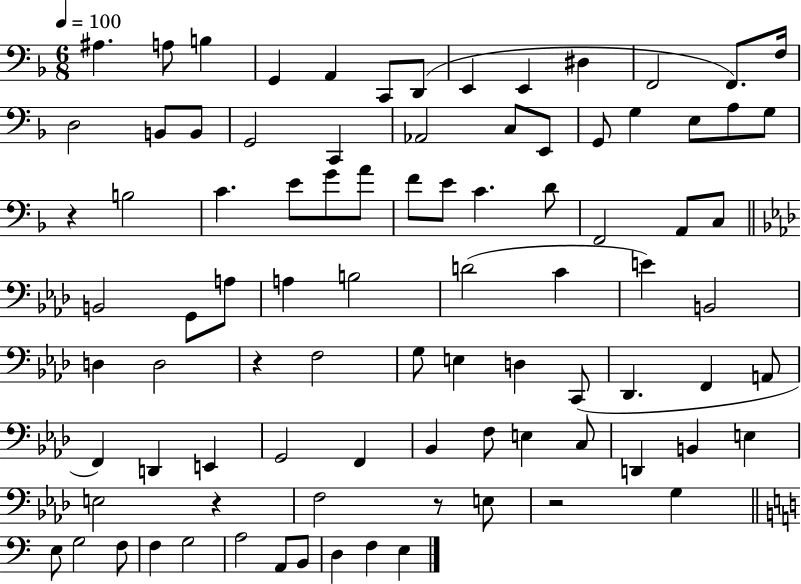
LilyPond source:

{
  \clef bass
  \numericTimeSignature
  \time 6/8
  \key f \major
  \tempo 4 = 100
  ais4. a8 b4 | g,4 a,4 c,8 d,8( | e,4 e,4 dis4 | f,2 f,8.) f16 | \break d2 b,8 b,8 | g,2 c,4 | aes,2 c8 e,8 | g,8 g4 e8 a8 g8 | \break r4 b2 | c'4. e'8 g'8 a'8 | f'8 e'8 c'4. d'8 | f,2 a,8 c8 | \break \bar "||" \break \key aes \major b,2 g,8 a8 | a4 b2 | d'2( c'4 | e'4) b,2 | \break d4 d2 | r4 f2 | g8 e4 d4 c,8( | des,4. f,4 a,8 | \break f,4) d,4 e,4 | g,2 f,4 | bes,4 f8 e4 c8 | d,4 b,4 e4 | \break e2 r4 | f2 r8 e8 | r2 g4 | \bar "||" \break \key c \major e8 g2 f8 | f4 g2 | a2 a,8 b,8 | d4 f4 e4 | \break \bar "|."
}